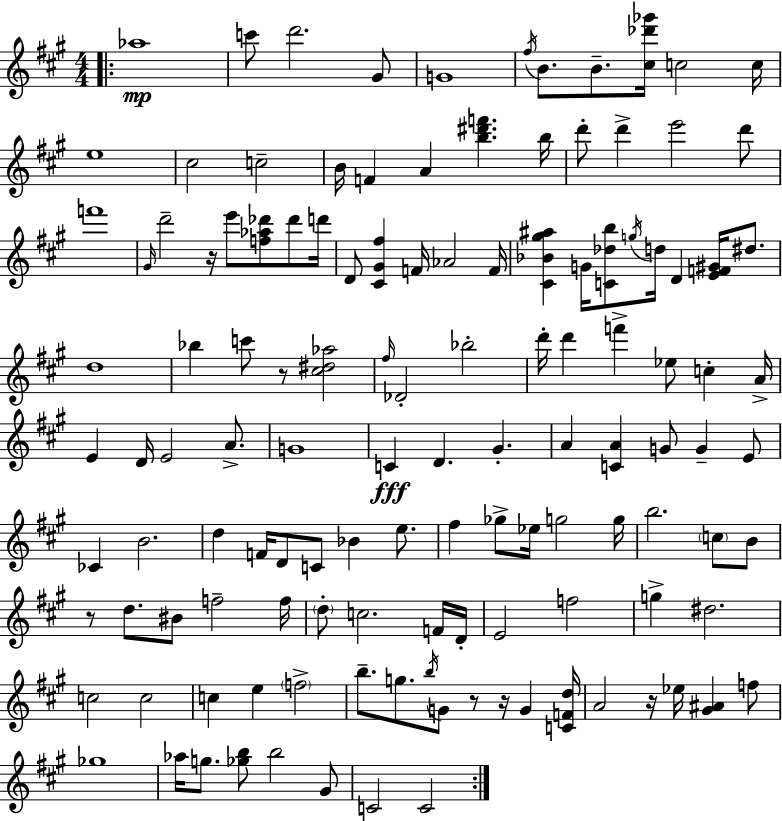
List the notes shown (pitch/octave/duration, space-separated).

Ab5/w C6/e D6/h. G#4/e G4/w {F#5/s} B4/e. B4/e. [C#5,Db6,Gb6]/s C5/h C5/s E5/w C#5/h C5/h B4/s F4/q A4/q [B5,D#6,F6]/q. B5/s D6/e D6/q E6/h D6/e F6/w {G#4/s} D6/h R/s E6/e [F5,Ab5,Db6]/e Db6/e D6/s D4/e [C#4,G#4,F#5]/q F4/s Ab4/h F4/s [C#4,Bb4,G#5,A#5]/q G4/s [C4,Db5,B5]/e {G5/s} D5/s D4/q [E4,F4,G#4]/s D#5/e. D5/w Bb5/q C6/e R/e [C#5,D#5,Ab5]/h {F#5/s} Db4/h Bb5/h D6/s D6/q F6/q Eb5/e C5/q A4/s E4/q D4/s E4/h A4/e. G4/w C4/q D4/q. G#4/q. A4/q [C4,A4]/q G4/e G4/q E4/e Cb4/q B4/h. D5/q F4/s D4/e C4/e Bb4/q E5/e. F#5/q Gb5/e Eb5/s G5/h G5/s B5/h. C5/e B4/e R/e D5/e. B#4/e F5/h F5/s D5/e C5/h. F4/s D4/s E4/h F5/h G5/q D#5/h. C5/h C5/h C5/q E5/q F5/h B5/e. G5/e. {B5/s} G4/e R/e R/s G4/q [C4,F4,D5]/s A4/h R/s Eb5/s [G#4,A#4]/q F5/e Gb5/w Ab5/s G5/e. [Gb5,B5]/e B5/h G#4/e C4/h C4/h